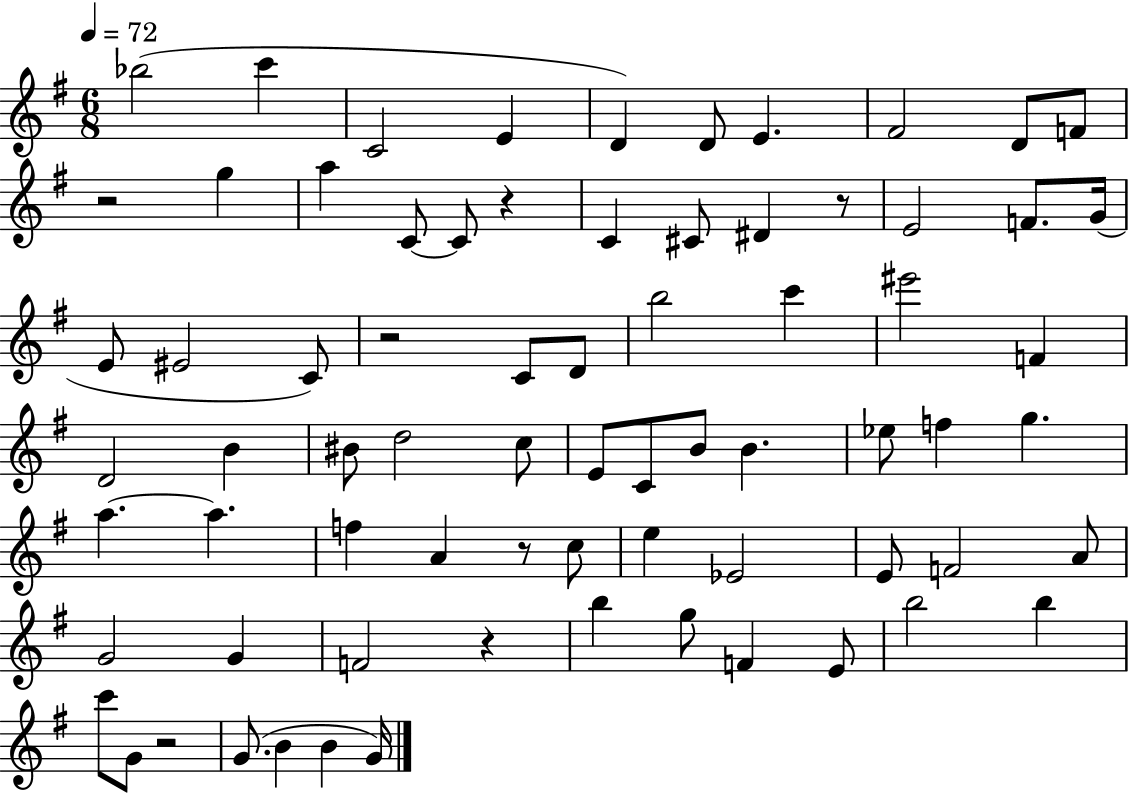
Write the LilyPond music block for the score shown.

{
  \clef treble
  \numericTimeSignature
  \time 6/8
  \key g \major
  \tempo 4 = 72
  bes''2( c'''4 | c'2 e'4 | d'4) d'8 e'4. | fis'2 d'8 f'8 | \break r2 g''4 | a''4 c'8~ c'8 r4 | c'4 cis'8 dis'4 r8 | e'2 f'8. g'16( | \break e'8 eis'2 c'8) | r2 c'8 d'8 | b''2 c'''4 | eis'''2 f'4 | \break d'2 b'4 | bis'8 d''2 c''8 | e'8 c'8 b'8 b'4. | ees''8 f''4 g''4. | \break a''4.~ a''4. | f''4 a'4 r8 c''8 | e''4 ees'2 | e'8 f'2 a'8 | \break g'2 g'4 | f'2 r4 | b''4 g''8 f'4 e'8 | b''2 b''4 | \break c'''8 g'8 r2 | g'8.( b'4 b'4 g'16) | \bar "|."
}